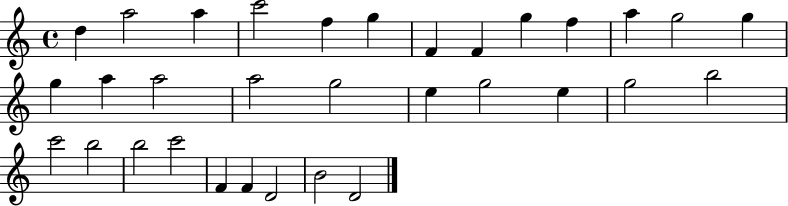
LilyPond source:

{
  \clef treble
  \time 4/4
  \defaultTimeSignature
  \key c \major
  d''4 a''2 a''4 | c'''2 f''4 g''4 | f'4 f'4 g''4 f''4 | a''4 g''2 g''4 | \break g''4 a''4 a''2 | a''2 g''2 | e''4 g''2 e''4 | g''2 b''2 | \break c'''2 b''2 | b''2 c'''2 | f'4 f'4 d'2 | b'2 d'2 | \break \bar "|."
}